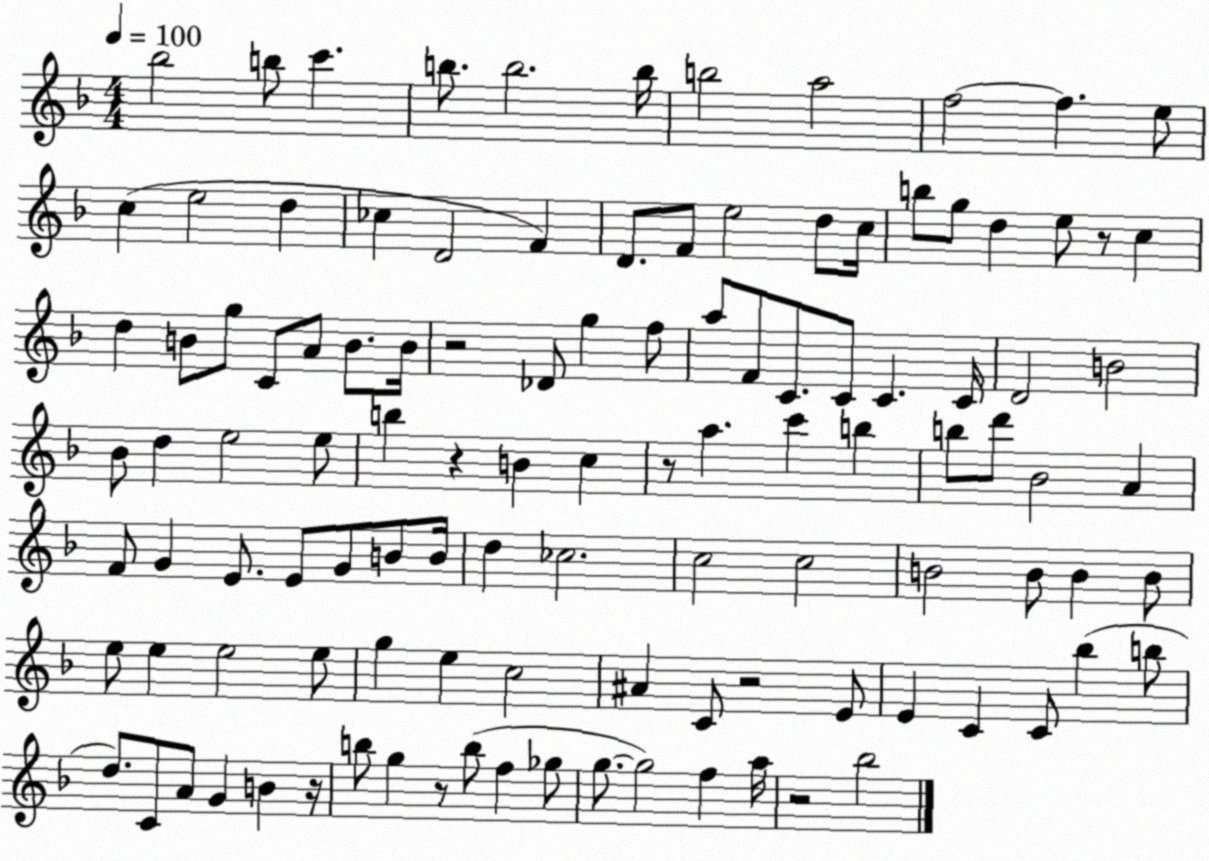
X:1
T:
M:4/4
L:1/8
Q:1/4=100
K:F
b4 =b c'3 | =b3/2 =b6 =b/2 | =b4 a4 | f4- f3 e |
(c2 e4 d2 | _c2 D4 F2) | D3/2 F e4 d c/2 | =b g d2 e z c2 |
d2 =B g C A =B3/2 =B/2 | z4 _D g2 f | a F C3/2 C C3 C/2 | D4 =B4 |
B d2 e4 e | =b2 z2 =B2 c2 | z a3 c'2 =b2 | =b d' _B4 A2 |
F G2 E3/2 E G =B =B/2 | d2 _c6 | c4 c4 | =B4 =B =B2 =B |
e e2 e4 e | g2 e2 c4 | ^A2 C z4 E | E2 C2 C (b2 =b |
d3/2) C A G2 =B2 z/2 | =b g2 z (=b f2 _g | g3/2- g4) f2 a/2 | z4 b4 |]